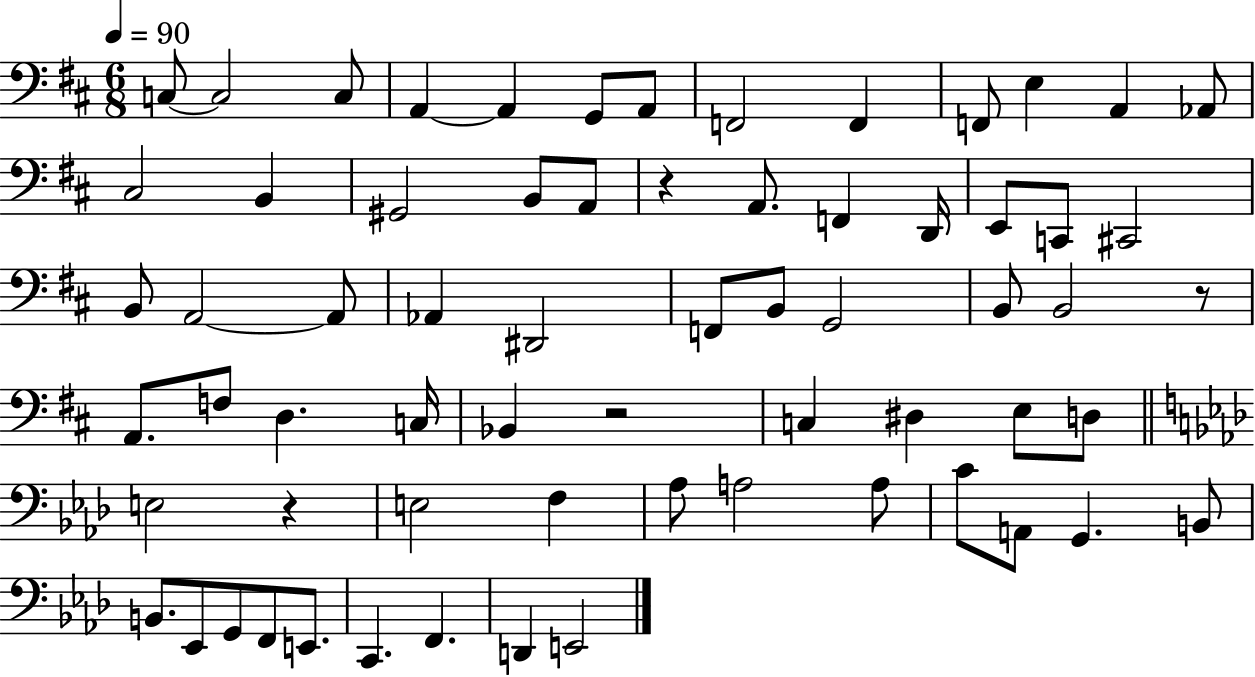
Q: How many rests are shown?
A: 4